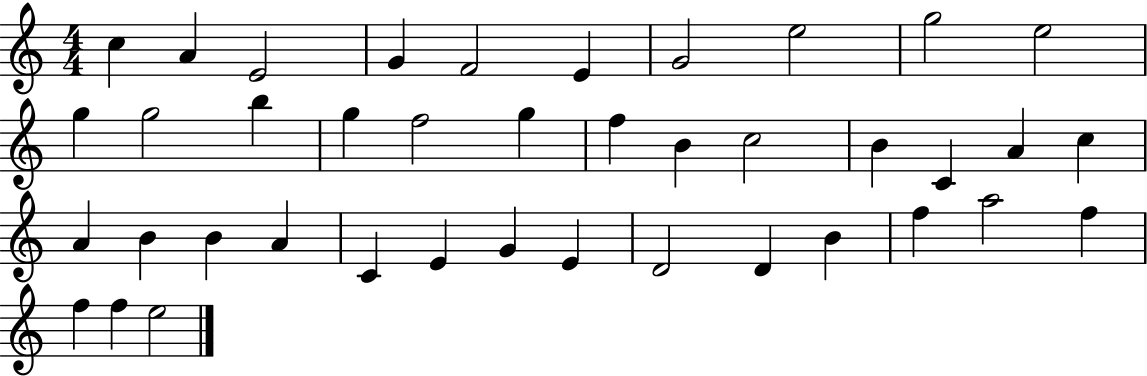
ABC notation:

X:1
T:
M:4/4
L:1/8
K:C
c2 A2 E4 | G2 F4 E2 | G4 e4 | g4 e4 |
g2 g4 b2 | g2 f4 g2 | f2 B2 c4 | B2 C2 A2 c2 |
A2 B2 B2 A2 | C2 E2 G2 E2 | D4 D2 B2 | f2 a4 f2 |
f2 f2 e4 |]